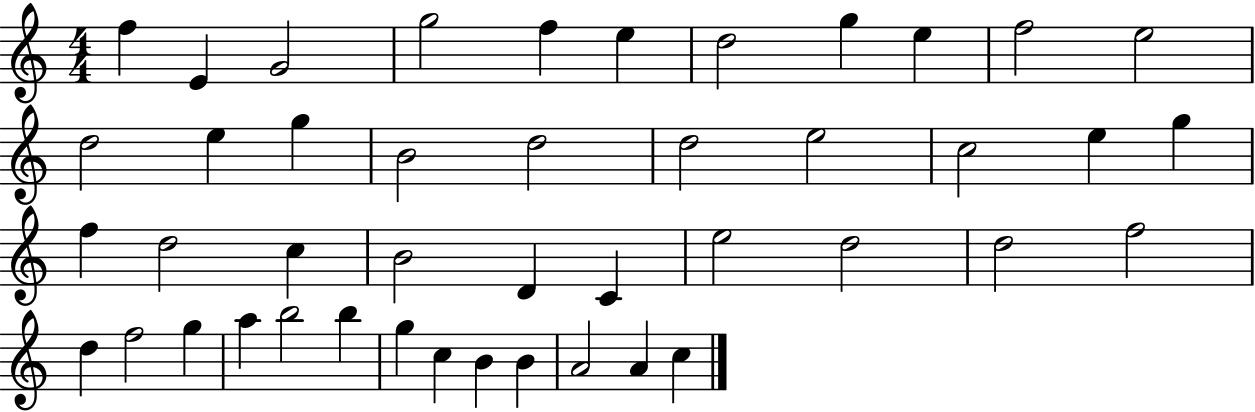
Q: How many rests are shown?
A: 0